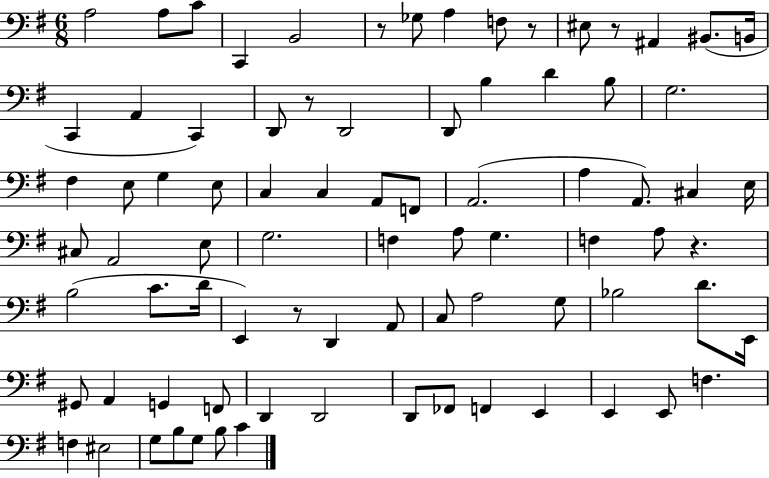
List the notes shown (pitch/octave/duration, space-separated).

A3/h A3/e C4/e C2/q B2/h R/e Gb3/e A3/q F3/e R/e E#3/e R/e A#2/q B#2/e. B2/s C2/q A2/q C2/q D2/e R/e D2/h D2/e B3/q D4/q B3/e G3/h. F#3/q E3/e G3/q E3/e C3/q C3/q A2/e F2/e A2/h. A3/q A2/e. C#3/q E3/s C#3/e A2/h E3/e G3/h. F3/q A3/e G3/q. F3/q A3/e R/q. B3/h C4/e. D4/s E2/q R/e D2/q A2/e C3/e A3/h G3/e Bb3/h D4/e. E2/s G#2/e A2/q G2/q F2/e D2/q D2/h D2/e Fb2/e F2/q E2/q E2/q E2/e F3/q. F3/q E#3/h G3/e B3/e G3/e B3/e C4/q